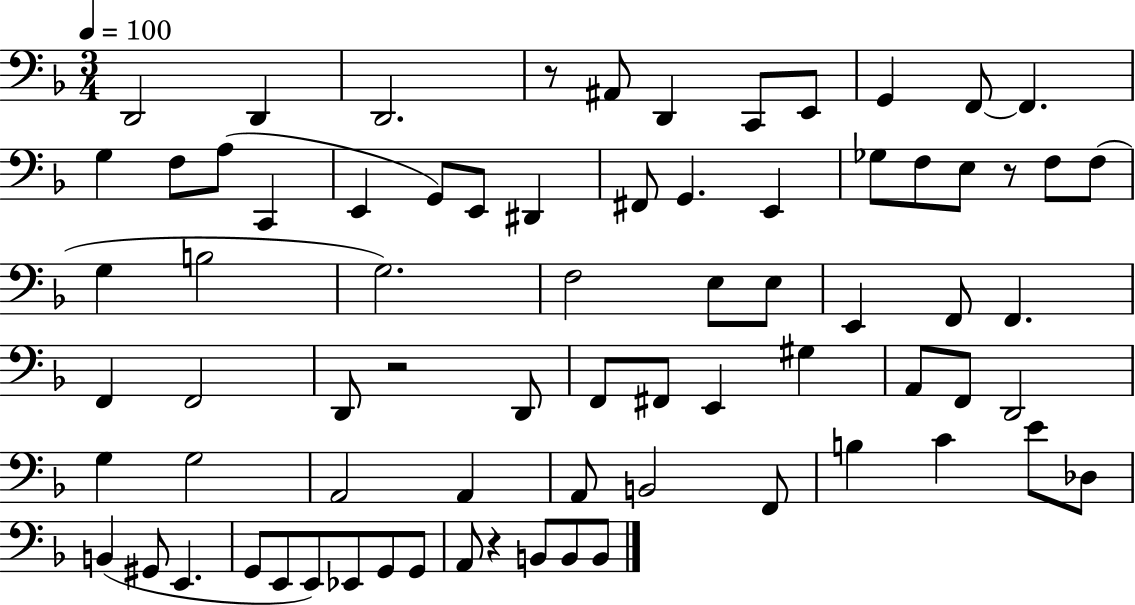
{
  \clef bass
  \numericTimeSignature
  \time 3/4
  \key f \major
  \tempo 4 = 100
  d,2 d,4 | d,2. | r8 ais,8 d,4 c,8 e,8 | g,4 f,8~ f,4. | \break g4 f8 a8( c,4 | e,4 g,8) e,8 dis,4 | fis,8 g,4. e,4 | ges8 f8 e8 r8 f8 f8( | \break g4 b2 | g2.) | f2 e8 e8 | e,4 f,8 f,4. | \break f,4 f,2 | d,8 r2 d,8 | f,8 fis,8 e,4 gis4 | a,8 f,8 d,2 | \break g4 g2 | a,2 a,4 | a,8 b,2 f,8 | b4 c'4 e'8 des8 | \break b,4( gis,8 e,4. | g,8 e,8 e,8) ees,8 g,8 g,8 | a,8 r4 b,8 b,8 b,8 | \bar "|."
}